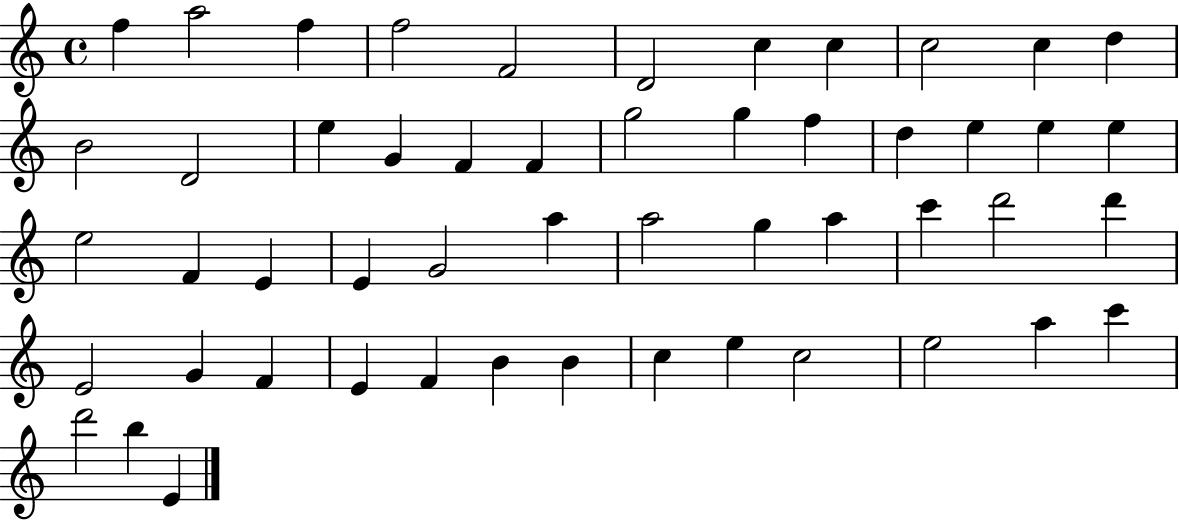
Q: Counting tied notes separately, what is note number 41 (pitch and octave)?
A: F4